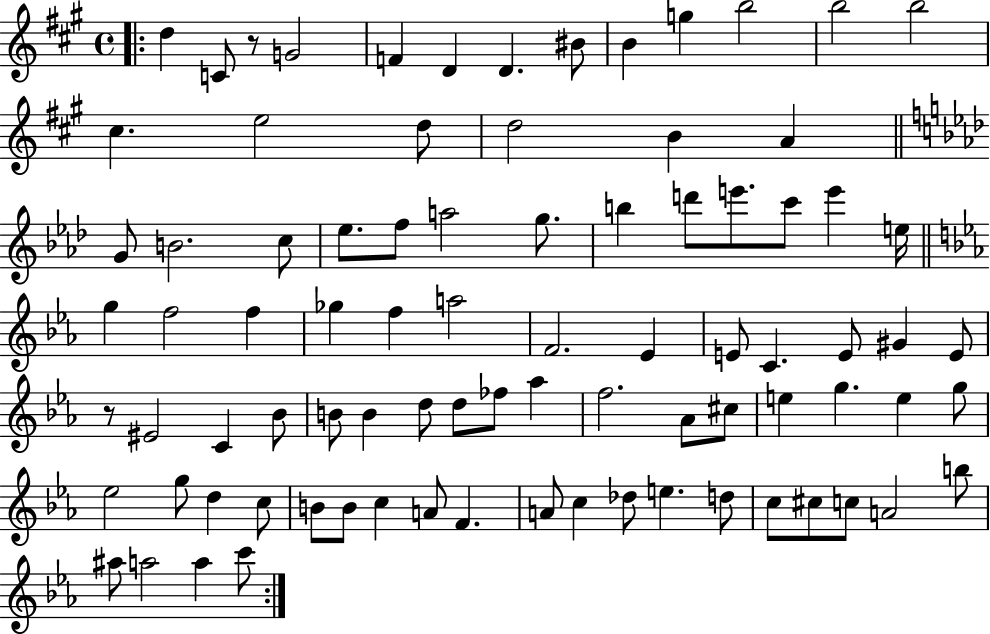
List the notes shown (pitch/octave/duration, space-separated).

D5/q C4/e R/e G4/h F4/q D4/q D4/q. B#4/e B4/q G5/q B5/h B5/h B5/h C#5/q. E5/h D5/e D5/h B4/q A4/q G4/e B4/h. C5/e Eb5/e. F5/e A5/h G5/e. B5/q D6/e E6/e. C6/e E6/q E5/s G5/q F5/h F5/q Gb5/q F5/q A5/h F4/h. Eb4/q E4/e C4/q. E4/e G#4/q E4/e R/e E#4/h C4/q Bb4/e B4/e B4/q D5/e D5/e Fb5/e Ab5/q F5/h. Ab4/e C#5/e E5/q G5/q. E5/q G5/e Eb5/h G5/e D5/q C5/e B4/e B4/e C5/q A4/e F4/q. A4/e C5/q Db5/e E5/q. D5/e C5/e C#5/e C5/e A4/h B5/e A#5/e A5/h A5/q C6/e